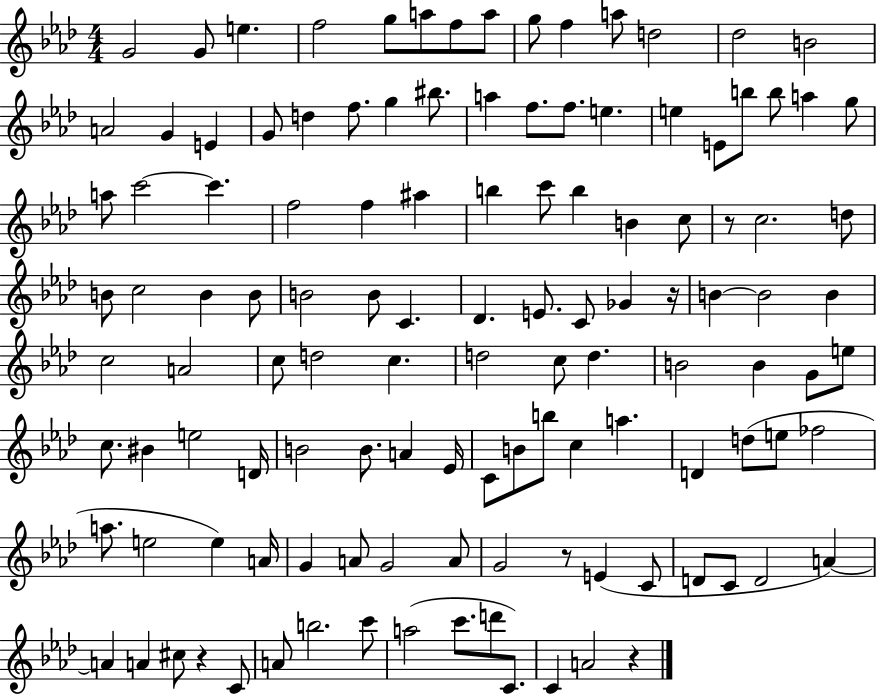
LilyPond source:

{
  \clef treble
  \numericTimeSignature
  \time 4/4
  \key aes \major
  g'2 g'8 e''4. | f''2 g''8 a''8 f''8 a''8 | g''8 f''4 a''8 d''2 | des''2 b'2 | \break a'2 g'4 e'4 | g'8 d''4 f''8. g''4 bis''8. | a''4 f''8. f''8. e''4. | e''4 e'8 b''8 b''8 a''4 g''8 | \break a''8 c'''2~ c'''4. | f''2 f''4 ais''4 | b''4 c'''8 b''4 b'4 c''8 | r8 c''2. d''8 | \break b'8 c''2 b'4 b'8 | b'2 b'8 c'4. | des'4. e'8. c'8 ges'4 r16 | b'4~ b'2 b'4 | \break c''2 a'2 | c''8 d''2 c''4. | d''2 c''8 d''4. | b'2 b'4 g'8 e''8 | \break c''8. bis'4 e''2 d'16 | b'2 b'8. a'4 ees'16 | c'8 b'8 b''8 c''4 a''4. | d'4 d''8( e''8 fes''2 | \break a''8. e''2 e''4) a'16 | g'4 a'8 g'2 a'8 | g'2 r8 e'4( c'8 | d'8 c'8 d'2 a'4~) | \break a'4 a'4 cis''8 r4 c'8 | a'8 b''2. c'''8 | a''2( c'''8. d'''8 c'8.) | c'4 a'2 r4 | \break \bar "|."
}